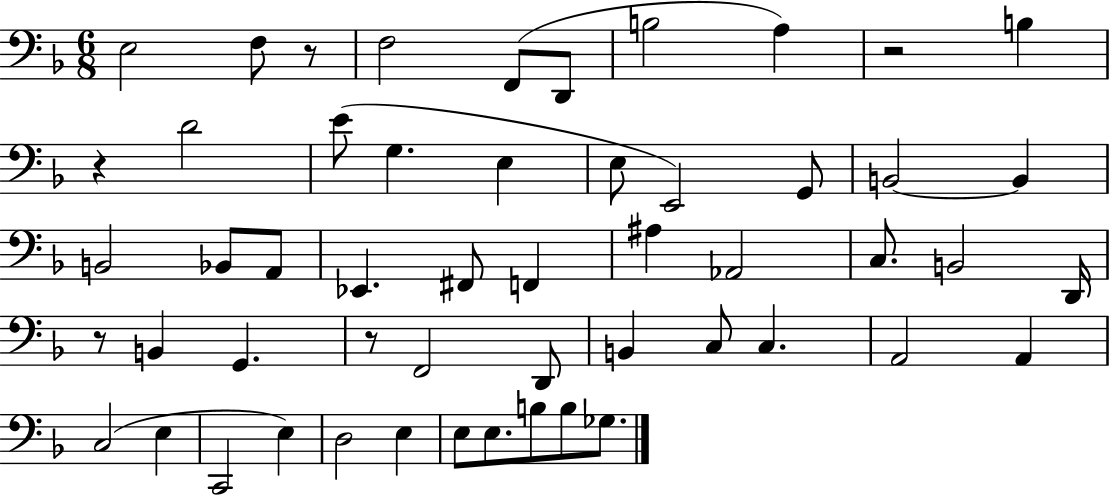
{
  \clef bass
  \numericTimeSignature
  \time 6/8
  \key f \major
  e2 f8 r8 | f2 f,8( d,8 | b2 a4) | r2 b4 | \break r4 d'2 | e'8( g4. e4 | e8 e,2) g,8 | b,2~ b,4 | \break b,2 bes,8 a,8 | ees,4. fis,8 f,4 | ais4 aes,2 | c8. b,2 d,16 | \break r8 b,4 g,4. | r8 f,2 d,8 | b,4 c8 c4. | a,2 a,4 | \break c2( e4 | c,2 e4) | d2 e4 | e8 e8. b8 b8 ges8. | \break \bar "|."
}